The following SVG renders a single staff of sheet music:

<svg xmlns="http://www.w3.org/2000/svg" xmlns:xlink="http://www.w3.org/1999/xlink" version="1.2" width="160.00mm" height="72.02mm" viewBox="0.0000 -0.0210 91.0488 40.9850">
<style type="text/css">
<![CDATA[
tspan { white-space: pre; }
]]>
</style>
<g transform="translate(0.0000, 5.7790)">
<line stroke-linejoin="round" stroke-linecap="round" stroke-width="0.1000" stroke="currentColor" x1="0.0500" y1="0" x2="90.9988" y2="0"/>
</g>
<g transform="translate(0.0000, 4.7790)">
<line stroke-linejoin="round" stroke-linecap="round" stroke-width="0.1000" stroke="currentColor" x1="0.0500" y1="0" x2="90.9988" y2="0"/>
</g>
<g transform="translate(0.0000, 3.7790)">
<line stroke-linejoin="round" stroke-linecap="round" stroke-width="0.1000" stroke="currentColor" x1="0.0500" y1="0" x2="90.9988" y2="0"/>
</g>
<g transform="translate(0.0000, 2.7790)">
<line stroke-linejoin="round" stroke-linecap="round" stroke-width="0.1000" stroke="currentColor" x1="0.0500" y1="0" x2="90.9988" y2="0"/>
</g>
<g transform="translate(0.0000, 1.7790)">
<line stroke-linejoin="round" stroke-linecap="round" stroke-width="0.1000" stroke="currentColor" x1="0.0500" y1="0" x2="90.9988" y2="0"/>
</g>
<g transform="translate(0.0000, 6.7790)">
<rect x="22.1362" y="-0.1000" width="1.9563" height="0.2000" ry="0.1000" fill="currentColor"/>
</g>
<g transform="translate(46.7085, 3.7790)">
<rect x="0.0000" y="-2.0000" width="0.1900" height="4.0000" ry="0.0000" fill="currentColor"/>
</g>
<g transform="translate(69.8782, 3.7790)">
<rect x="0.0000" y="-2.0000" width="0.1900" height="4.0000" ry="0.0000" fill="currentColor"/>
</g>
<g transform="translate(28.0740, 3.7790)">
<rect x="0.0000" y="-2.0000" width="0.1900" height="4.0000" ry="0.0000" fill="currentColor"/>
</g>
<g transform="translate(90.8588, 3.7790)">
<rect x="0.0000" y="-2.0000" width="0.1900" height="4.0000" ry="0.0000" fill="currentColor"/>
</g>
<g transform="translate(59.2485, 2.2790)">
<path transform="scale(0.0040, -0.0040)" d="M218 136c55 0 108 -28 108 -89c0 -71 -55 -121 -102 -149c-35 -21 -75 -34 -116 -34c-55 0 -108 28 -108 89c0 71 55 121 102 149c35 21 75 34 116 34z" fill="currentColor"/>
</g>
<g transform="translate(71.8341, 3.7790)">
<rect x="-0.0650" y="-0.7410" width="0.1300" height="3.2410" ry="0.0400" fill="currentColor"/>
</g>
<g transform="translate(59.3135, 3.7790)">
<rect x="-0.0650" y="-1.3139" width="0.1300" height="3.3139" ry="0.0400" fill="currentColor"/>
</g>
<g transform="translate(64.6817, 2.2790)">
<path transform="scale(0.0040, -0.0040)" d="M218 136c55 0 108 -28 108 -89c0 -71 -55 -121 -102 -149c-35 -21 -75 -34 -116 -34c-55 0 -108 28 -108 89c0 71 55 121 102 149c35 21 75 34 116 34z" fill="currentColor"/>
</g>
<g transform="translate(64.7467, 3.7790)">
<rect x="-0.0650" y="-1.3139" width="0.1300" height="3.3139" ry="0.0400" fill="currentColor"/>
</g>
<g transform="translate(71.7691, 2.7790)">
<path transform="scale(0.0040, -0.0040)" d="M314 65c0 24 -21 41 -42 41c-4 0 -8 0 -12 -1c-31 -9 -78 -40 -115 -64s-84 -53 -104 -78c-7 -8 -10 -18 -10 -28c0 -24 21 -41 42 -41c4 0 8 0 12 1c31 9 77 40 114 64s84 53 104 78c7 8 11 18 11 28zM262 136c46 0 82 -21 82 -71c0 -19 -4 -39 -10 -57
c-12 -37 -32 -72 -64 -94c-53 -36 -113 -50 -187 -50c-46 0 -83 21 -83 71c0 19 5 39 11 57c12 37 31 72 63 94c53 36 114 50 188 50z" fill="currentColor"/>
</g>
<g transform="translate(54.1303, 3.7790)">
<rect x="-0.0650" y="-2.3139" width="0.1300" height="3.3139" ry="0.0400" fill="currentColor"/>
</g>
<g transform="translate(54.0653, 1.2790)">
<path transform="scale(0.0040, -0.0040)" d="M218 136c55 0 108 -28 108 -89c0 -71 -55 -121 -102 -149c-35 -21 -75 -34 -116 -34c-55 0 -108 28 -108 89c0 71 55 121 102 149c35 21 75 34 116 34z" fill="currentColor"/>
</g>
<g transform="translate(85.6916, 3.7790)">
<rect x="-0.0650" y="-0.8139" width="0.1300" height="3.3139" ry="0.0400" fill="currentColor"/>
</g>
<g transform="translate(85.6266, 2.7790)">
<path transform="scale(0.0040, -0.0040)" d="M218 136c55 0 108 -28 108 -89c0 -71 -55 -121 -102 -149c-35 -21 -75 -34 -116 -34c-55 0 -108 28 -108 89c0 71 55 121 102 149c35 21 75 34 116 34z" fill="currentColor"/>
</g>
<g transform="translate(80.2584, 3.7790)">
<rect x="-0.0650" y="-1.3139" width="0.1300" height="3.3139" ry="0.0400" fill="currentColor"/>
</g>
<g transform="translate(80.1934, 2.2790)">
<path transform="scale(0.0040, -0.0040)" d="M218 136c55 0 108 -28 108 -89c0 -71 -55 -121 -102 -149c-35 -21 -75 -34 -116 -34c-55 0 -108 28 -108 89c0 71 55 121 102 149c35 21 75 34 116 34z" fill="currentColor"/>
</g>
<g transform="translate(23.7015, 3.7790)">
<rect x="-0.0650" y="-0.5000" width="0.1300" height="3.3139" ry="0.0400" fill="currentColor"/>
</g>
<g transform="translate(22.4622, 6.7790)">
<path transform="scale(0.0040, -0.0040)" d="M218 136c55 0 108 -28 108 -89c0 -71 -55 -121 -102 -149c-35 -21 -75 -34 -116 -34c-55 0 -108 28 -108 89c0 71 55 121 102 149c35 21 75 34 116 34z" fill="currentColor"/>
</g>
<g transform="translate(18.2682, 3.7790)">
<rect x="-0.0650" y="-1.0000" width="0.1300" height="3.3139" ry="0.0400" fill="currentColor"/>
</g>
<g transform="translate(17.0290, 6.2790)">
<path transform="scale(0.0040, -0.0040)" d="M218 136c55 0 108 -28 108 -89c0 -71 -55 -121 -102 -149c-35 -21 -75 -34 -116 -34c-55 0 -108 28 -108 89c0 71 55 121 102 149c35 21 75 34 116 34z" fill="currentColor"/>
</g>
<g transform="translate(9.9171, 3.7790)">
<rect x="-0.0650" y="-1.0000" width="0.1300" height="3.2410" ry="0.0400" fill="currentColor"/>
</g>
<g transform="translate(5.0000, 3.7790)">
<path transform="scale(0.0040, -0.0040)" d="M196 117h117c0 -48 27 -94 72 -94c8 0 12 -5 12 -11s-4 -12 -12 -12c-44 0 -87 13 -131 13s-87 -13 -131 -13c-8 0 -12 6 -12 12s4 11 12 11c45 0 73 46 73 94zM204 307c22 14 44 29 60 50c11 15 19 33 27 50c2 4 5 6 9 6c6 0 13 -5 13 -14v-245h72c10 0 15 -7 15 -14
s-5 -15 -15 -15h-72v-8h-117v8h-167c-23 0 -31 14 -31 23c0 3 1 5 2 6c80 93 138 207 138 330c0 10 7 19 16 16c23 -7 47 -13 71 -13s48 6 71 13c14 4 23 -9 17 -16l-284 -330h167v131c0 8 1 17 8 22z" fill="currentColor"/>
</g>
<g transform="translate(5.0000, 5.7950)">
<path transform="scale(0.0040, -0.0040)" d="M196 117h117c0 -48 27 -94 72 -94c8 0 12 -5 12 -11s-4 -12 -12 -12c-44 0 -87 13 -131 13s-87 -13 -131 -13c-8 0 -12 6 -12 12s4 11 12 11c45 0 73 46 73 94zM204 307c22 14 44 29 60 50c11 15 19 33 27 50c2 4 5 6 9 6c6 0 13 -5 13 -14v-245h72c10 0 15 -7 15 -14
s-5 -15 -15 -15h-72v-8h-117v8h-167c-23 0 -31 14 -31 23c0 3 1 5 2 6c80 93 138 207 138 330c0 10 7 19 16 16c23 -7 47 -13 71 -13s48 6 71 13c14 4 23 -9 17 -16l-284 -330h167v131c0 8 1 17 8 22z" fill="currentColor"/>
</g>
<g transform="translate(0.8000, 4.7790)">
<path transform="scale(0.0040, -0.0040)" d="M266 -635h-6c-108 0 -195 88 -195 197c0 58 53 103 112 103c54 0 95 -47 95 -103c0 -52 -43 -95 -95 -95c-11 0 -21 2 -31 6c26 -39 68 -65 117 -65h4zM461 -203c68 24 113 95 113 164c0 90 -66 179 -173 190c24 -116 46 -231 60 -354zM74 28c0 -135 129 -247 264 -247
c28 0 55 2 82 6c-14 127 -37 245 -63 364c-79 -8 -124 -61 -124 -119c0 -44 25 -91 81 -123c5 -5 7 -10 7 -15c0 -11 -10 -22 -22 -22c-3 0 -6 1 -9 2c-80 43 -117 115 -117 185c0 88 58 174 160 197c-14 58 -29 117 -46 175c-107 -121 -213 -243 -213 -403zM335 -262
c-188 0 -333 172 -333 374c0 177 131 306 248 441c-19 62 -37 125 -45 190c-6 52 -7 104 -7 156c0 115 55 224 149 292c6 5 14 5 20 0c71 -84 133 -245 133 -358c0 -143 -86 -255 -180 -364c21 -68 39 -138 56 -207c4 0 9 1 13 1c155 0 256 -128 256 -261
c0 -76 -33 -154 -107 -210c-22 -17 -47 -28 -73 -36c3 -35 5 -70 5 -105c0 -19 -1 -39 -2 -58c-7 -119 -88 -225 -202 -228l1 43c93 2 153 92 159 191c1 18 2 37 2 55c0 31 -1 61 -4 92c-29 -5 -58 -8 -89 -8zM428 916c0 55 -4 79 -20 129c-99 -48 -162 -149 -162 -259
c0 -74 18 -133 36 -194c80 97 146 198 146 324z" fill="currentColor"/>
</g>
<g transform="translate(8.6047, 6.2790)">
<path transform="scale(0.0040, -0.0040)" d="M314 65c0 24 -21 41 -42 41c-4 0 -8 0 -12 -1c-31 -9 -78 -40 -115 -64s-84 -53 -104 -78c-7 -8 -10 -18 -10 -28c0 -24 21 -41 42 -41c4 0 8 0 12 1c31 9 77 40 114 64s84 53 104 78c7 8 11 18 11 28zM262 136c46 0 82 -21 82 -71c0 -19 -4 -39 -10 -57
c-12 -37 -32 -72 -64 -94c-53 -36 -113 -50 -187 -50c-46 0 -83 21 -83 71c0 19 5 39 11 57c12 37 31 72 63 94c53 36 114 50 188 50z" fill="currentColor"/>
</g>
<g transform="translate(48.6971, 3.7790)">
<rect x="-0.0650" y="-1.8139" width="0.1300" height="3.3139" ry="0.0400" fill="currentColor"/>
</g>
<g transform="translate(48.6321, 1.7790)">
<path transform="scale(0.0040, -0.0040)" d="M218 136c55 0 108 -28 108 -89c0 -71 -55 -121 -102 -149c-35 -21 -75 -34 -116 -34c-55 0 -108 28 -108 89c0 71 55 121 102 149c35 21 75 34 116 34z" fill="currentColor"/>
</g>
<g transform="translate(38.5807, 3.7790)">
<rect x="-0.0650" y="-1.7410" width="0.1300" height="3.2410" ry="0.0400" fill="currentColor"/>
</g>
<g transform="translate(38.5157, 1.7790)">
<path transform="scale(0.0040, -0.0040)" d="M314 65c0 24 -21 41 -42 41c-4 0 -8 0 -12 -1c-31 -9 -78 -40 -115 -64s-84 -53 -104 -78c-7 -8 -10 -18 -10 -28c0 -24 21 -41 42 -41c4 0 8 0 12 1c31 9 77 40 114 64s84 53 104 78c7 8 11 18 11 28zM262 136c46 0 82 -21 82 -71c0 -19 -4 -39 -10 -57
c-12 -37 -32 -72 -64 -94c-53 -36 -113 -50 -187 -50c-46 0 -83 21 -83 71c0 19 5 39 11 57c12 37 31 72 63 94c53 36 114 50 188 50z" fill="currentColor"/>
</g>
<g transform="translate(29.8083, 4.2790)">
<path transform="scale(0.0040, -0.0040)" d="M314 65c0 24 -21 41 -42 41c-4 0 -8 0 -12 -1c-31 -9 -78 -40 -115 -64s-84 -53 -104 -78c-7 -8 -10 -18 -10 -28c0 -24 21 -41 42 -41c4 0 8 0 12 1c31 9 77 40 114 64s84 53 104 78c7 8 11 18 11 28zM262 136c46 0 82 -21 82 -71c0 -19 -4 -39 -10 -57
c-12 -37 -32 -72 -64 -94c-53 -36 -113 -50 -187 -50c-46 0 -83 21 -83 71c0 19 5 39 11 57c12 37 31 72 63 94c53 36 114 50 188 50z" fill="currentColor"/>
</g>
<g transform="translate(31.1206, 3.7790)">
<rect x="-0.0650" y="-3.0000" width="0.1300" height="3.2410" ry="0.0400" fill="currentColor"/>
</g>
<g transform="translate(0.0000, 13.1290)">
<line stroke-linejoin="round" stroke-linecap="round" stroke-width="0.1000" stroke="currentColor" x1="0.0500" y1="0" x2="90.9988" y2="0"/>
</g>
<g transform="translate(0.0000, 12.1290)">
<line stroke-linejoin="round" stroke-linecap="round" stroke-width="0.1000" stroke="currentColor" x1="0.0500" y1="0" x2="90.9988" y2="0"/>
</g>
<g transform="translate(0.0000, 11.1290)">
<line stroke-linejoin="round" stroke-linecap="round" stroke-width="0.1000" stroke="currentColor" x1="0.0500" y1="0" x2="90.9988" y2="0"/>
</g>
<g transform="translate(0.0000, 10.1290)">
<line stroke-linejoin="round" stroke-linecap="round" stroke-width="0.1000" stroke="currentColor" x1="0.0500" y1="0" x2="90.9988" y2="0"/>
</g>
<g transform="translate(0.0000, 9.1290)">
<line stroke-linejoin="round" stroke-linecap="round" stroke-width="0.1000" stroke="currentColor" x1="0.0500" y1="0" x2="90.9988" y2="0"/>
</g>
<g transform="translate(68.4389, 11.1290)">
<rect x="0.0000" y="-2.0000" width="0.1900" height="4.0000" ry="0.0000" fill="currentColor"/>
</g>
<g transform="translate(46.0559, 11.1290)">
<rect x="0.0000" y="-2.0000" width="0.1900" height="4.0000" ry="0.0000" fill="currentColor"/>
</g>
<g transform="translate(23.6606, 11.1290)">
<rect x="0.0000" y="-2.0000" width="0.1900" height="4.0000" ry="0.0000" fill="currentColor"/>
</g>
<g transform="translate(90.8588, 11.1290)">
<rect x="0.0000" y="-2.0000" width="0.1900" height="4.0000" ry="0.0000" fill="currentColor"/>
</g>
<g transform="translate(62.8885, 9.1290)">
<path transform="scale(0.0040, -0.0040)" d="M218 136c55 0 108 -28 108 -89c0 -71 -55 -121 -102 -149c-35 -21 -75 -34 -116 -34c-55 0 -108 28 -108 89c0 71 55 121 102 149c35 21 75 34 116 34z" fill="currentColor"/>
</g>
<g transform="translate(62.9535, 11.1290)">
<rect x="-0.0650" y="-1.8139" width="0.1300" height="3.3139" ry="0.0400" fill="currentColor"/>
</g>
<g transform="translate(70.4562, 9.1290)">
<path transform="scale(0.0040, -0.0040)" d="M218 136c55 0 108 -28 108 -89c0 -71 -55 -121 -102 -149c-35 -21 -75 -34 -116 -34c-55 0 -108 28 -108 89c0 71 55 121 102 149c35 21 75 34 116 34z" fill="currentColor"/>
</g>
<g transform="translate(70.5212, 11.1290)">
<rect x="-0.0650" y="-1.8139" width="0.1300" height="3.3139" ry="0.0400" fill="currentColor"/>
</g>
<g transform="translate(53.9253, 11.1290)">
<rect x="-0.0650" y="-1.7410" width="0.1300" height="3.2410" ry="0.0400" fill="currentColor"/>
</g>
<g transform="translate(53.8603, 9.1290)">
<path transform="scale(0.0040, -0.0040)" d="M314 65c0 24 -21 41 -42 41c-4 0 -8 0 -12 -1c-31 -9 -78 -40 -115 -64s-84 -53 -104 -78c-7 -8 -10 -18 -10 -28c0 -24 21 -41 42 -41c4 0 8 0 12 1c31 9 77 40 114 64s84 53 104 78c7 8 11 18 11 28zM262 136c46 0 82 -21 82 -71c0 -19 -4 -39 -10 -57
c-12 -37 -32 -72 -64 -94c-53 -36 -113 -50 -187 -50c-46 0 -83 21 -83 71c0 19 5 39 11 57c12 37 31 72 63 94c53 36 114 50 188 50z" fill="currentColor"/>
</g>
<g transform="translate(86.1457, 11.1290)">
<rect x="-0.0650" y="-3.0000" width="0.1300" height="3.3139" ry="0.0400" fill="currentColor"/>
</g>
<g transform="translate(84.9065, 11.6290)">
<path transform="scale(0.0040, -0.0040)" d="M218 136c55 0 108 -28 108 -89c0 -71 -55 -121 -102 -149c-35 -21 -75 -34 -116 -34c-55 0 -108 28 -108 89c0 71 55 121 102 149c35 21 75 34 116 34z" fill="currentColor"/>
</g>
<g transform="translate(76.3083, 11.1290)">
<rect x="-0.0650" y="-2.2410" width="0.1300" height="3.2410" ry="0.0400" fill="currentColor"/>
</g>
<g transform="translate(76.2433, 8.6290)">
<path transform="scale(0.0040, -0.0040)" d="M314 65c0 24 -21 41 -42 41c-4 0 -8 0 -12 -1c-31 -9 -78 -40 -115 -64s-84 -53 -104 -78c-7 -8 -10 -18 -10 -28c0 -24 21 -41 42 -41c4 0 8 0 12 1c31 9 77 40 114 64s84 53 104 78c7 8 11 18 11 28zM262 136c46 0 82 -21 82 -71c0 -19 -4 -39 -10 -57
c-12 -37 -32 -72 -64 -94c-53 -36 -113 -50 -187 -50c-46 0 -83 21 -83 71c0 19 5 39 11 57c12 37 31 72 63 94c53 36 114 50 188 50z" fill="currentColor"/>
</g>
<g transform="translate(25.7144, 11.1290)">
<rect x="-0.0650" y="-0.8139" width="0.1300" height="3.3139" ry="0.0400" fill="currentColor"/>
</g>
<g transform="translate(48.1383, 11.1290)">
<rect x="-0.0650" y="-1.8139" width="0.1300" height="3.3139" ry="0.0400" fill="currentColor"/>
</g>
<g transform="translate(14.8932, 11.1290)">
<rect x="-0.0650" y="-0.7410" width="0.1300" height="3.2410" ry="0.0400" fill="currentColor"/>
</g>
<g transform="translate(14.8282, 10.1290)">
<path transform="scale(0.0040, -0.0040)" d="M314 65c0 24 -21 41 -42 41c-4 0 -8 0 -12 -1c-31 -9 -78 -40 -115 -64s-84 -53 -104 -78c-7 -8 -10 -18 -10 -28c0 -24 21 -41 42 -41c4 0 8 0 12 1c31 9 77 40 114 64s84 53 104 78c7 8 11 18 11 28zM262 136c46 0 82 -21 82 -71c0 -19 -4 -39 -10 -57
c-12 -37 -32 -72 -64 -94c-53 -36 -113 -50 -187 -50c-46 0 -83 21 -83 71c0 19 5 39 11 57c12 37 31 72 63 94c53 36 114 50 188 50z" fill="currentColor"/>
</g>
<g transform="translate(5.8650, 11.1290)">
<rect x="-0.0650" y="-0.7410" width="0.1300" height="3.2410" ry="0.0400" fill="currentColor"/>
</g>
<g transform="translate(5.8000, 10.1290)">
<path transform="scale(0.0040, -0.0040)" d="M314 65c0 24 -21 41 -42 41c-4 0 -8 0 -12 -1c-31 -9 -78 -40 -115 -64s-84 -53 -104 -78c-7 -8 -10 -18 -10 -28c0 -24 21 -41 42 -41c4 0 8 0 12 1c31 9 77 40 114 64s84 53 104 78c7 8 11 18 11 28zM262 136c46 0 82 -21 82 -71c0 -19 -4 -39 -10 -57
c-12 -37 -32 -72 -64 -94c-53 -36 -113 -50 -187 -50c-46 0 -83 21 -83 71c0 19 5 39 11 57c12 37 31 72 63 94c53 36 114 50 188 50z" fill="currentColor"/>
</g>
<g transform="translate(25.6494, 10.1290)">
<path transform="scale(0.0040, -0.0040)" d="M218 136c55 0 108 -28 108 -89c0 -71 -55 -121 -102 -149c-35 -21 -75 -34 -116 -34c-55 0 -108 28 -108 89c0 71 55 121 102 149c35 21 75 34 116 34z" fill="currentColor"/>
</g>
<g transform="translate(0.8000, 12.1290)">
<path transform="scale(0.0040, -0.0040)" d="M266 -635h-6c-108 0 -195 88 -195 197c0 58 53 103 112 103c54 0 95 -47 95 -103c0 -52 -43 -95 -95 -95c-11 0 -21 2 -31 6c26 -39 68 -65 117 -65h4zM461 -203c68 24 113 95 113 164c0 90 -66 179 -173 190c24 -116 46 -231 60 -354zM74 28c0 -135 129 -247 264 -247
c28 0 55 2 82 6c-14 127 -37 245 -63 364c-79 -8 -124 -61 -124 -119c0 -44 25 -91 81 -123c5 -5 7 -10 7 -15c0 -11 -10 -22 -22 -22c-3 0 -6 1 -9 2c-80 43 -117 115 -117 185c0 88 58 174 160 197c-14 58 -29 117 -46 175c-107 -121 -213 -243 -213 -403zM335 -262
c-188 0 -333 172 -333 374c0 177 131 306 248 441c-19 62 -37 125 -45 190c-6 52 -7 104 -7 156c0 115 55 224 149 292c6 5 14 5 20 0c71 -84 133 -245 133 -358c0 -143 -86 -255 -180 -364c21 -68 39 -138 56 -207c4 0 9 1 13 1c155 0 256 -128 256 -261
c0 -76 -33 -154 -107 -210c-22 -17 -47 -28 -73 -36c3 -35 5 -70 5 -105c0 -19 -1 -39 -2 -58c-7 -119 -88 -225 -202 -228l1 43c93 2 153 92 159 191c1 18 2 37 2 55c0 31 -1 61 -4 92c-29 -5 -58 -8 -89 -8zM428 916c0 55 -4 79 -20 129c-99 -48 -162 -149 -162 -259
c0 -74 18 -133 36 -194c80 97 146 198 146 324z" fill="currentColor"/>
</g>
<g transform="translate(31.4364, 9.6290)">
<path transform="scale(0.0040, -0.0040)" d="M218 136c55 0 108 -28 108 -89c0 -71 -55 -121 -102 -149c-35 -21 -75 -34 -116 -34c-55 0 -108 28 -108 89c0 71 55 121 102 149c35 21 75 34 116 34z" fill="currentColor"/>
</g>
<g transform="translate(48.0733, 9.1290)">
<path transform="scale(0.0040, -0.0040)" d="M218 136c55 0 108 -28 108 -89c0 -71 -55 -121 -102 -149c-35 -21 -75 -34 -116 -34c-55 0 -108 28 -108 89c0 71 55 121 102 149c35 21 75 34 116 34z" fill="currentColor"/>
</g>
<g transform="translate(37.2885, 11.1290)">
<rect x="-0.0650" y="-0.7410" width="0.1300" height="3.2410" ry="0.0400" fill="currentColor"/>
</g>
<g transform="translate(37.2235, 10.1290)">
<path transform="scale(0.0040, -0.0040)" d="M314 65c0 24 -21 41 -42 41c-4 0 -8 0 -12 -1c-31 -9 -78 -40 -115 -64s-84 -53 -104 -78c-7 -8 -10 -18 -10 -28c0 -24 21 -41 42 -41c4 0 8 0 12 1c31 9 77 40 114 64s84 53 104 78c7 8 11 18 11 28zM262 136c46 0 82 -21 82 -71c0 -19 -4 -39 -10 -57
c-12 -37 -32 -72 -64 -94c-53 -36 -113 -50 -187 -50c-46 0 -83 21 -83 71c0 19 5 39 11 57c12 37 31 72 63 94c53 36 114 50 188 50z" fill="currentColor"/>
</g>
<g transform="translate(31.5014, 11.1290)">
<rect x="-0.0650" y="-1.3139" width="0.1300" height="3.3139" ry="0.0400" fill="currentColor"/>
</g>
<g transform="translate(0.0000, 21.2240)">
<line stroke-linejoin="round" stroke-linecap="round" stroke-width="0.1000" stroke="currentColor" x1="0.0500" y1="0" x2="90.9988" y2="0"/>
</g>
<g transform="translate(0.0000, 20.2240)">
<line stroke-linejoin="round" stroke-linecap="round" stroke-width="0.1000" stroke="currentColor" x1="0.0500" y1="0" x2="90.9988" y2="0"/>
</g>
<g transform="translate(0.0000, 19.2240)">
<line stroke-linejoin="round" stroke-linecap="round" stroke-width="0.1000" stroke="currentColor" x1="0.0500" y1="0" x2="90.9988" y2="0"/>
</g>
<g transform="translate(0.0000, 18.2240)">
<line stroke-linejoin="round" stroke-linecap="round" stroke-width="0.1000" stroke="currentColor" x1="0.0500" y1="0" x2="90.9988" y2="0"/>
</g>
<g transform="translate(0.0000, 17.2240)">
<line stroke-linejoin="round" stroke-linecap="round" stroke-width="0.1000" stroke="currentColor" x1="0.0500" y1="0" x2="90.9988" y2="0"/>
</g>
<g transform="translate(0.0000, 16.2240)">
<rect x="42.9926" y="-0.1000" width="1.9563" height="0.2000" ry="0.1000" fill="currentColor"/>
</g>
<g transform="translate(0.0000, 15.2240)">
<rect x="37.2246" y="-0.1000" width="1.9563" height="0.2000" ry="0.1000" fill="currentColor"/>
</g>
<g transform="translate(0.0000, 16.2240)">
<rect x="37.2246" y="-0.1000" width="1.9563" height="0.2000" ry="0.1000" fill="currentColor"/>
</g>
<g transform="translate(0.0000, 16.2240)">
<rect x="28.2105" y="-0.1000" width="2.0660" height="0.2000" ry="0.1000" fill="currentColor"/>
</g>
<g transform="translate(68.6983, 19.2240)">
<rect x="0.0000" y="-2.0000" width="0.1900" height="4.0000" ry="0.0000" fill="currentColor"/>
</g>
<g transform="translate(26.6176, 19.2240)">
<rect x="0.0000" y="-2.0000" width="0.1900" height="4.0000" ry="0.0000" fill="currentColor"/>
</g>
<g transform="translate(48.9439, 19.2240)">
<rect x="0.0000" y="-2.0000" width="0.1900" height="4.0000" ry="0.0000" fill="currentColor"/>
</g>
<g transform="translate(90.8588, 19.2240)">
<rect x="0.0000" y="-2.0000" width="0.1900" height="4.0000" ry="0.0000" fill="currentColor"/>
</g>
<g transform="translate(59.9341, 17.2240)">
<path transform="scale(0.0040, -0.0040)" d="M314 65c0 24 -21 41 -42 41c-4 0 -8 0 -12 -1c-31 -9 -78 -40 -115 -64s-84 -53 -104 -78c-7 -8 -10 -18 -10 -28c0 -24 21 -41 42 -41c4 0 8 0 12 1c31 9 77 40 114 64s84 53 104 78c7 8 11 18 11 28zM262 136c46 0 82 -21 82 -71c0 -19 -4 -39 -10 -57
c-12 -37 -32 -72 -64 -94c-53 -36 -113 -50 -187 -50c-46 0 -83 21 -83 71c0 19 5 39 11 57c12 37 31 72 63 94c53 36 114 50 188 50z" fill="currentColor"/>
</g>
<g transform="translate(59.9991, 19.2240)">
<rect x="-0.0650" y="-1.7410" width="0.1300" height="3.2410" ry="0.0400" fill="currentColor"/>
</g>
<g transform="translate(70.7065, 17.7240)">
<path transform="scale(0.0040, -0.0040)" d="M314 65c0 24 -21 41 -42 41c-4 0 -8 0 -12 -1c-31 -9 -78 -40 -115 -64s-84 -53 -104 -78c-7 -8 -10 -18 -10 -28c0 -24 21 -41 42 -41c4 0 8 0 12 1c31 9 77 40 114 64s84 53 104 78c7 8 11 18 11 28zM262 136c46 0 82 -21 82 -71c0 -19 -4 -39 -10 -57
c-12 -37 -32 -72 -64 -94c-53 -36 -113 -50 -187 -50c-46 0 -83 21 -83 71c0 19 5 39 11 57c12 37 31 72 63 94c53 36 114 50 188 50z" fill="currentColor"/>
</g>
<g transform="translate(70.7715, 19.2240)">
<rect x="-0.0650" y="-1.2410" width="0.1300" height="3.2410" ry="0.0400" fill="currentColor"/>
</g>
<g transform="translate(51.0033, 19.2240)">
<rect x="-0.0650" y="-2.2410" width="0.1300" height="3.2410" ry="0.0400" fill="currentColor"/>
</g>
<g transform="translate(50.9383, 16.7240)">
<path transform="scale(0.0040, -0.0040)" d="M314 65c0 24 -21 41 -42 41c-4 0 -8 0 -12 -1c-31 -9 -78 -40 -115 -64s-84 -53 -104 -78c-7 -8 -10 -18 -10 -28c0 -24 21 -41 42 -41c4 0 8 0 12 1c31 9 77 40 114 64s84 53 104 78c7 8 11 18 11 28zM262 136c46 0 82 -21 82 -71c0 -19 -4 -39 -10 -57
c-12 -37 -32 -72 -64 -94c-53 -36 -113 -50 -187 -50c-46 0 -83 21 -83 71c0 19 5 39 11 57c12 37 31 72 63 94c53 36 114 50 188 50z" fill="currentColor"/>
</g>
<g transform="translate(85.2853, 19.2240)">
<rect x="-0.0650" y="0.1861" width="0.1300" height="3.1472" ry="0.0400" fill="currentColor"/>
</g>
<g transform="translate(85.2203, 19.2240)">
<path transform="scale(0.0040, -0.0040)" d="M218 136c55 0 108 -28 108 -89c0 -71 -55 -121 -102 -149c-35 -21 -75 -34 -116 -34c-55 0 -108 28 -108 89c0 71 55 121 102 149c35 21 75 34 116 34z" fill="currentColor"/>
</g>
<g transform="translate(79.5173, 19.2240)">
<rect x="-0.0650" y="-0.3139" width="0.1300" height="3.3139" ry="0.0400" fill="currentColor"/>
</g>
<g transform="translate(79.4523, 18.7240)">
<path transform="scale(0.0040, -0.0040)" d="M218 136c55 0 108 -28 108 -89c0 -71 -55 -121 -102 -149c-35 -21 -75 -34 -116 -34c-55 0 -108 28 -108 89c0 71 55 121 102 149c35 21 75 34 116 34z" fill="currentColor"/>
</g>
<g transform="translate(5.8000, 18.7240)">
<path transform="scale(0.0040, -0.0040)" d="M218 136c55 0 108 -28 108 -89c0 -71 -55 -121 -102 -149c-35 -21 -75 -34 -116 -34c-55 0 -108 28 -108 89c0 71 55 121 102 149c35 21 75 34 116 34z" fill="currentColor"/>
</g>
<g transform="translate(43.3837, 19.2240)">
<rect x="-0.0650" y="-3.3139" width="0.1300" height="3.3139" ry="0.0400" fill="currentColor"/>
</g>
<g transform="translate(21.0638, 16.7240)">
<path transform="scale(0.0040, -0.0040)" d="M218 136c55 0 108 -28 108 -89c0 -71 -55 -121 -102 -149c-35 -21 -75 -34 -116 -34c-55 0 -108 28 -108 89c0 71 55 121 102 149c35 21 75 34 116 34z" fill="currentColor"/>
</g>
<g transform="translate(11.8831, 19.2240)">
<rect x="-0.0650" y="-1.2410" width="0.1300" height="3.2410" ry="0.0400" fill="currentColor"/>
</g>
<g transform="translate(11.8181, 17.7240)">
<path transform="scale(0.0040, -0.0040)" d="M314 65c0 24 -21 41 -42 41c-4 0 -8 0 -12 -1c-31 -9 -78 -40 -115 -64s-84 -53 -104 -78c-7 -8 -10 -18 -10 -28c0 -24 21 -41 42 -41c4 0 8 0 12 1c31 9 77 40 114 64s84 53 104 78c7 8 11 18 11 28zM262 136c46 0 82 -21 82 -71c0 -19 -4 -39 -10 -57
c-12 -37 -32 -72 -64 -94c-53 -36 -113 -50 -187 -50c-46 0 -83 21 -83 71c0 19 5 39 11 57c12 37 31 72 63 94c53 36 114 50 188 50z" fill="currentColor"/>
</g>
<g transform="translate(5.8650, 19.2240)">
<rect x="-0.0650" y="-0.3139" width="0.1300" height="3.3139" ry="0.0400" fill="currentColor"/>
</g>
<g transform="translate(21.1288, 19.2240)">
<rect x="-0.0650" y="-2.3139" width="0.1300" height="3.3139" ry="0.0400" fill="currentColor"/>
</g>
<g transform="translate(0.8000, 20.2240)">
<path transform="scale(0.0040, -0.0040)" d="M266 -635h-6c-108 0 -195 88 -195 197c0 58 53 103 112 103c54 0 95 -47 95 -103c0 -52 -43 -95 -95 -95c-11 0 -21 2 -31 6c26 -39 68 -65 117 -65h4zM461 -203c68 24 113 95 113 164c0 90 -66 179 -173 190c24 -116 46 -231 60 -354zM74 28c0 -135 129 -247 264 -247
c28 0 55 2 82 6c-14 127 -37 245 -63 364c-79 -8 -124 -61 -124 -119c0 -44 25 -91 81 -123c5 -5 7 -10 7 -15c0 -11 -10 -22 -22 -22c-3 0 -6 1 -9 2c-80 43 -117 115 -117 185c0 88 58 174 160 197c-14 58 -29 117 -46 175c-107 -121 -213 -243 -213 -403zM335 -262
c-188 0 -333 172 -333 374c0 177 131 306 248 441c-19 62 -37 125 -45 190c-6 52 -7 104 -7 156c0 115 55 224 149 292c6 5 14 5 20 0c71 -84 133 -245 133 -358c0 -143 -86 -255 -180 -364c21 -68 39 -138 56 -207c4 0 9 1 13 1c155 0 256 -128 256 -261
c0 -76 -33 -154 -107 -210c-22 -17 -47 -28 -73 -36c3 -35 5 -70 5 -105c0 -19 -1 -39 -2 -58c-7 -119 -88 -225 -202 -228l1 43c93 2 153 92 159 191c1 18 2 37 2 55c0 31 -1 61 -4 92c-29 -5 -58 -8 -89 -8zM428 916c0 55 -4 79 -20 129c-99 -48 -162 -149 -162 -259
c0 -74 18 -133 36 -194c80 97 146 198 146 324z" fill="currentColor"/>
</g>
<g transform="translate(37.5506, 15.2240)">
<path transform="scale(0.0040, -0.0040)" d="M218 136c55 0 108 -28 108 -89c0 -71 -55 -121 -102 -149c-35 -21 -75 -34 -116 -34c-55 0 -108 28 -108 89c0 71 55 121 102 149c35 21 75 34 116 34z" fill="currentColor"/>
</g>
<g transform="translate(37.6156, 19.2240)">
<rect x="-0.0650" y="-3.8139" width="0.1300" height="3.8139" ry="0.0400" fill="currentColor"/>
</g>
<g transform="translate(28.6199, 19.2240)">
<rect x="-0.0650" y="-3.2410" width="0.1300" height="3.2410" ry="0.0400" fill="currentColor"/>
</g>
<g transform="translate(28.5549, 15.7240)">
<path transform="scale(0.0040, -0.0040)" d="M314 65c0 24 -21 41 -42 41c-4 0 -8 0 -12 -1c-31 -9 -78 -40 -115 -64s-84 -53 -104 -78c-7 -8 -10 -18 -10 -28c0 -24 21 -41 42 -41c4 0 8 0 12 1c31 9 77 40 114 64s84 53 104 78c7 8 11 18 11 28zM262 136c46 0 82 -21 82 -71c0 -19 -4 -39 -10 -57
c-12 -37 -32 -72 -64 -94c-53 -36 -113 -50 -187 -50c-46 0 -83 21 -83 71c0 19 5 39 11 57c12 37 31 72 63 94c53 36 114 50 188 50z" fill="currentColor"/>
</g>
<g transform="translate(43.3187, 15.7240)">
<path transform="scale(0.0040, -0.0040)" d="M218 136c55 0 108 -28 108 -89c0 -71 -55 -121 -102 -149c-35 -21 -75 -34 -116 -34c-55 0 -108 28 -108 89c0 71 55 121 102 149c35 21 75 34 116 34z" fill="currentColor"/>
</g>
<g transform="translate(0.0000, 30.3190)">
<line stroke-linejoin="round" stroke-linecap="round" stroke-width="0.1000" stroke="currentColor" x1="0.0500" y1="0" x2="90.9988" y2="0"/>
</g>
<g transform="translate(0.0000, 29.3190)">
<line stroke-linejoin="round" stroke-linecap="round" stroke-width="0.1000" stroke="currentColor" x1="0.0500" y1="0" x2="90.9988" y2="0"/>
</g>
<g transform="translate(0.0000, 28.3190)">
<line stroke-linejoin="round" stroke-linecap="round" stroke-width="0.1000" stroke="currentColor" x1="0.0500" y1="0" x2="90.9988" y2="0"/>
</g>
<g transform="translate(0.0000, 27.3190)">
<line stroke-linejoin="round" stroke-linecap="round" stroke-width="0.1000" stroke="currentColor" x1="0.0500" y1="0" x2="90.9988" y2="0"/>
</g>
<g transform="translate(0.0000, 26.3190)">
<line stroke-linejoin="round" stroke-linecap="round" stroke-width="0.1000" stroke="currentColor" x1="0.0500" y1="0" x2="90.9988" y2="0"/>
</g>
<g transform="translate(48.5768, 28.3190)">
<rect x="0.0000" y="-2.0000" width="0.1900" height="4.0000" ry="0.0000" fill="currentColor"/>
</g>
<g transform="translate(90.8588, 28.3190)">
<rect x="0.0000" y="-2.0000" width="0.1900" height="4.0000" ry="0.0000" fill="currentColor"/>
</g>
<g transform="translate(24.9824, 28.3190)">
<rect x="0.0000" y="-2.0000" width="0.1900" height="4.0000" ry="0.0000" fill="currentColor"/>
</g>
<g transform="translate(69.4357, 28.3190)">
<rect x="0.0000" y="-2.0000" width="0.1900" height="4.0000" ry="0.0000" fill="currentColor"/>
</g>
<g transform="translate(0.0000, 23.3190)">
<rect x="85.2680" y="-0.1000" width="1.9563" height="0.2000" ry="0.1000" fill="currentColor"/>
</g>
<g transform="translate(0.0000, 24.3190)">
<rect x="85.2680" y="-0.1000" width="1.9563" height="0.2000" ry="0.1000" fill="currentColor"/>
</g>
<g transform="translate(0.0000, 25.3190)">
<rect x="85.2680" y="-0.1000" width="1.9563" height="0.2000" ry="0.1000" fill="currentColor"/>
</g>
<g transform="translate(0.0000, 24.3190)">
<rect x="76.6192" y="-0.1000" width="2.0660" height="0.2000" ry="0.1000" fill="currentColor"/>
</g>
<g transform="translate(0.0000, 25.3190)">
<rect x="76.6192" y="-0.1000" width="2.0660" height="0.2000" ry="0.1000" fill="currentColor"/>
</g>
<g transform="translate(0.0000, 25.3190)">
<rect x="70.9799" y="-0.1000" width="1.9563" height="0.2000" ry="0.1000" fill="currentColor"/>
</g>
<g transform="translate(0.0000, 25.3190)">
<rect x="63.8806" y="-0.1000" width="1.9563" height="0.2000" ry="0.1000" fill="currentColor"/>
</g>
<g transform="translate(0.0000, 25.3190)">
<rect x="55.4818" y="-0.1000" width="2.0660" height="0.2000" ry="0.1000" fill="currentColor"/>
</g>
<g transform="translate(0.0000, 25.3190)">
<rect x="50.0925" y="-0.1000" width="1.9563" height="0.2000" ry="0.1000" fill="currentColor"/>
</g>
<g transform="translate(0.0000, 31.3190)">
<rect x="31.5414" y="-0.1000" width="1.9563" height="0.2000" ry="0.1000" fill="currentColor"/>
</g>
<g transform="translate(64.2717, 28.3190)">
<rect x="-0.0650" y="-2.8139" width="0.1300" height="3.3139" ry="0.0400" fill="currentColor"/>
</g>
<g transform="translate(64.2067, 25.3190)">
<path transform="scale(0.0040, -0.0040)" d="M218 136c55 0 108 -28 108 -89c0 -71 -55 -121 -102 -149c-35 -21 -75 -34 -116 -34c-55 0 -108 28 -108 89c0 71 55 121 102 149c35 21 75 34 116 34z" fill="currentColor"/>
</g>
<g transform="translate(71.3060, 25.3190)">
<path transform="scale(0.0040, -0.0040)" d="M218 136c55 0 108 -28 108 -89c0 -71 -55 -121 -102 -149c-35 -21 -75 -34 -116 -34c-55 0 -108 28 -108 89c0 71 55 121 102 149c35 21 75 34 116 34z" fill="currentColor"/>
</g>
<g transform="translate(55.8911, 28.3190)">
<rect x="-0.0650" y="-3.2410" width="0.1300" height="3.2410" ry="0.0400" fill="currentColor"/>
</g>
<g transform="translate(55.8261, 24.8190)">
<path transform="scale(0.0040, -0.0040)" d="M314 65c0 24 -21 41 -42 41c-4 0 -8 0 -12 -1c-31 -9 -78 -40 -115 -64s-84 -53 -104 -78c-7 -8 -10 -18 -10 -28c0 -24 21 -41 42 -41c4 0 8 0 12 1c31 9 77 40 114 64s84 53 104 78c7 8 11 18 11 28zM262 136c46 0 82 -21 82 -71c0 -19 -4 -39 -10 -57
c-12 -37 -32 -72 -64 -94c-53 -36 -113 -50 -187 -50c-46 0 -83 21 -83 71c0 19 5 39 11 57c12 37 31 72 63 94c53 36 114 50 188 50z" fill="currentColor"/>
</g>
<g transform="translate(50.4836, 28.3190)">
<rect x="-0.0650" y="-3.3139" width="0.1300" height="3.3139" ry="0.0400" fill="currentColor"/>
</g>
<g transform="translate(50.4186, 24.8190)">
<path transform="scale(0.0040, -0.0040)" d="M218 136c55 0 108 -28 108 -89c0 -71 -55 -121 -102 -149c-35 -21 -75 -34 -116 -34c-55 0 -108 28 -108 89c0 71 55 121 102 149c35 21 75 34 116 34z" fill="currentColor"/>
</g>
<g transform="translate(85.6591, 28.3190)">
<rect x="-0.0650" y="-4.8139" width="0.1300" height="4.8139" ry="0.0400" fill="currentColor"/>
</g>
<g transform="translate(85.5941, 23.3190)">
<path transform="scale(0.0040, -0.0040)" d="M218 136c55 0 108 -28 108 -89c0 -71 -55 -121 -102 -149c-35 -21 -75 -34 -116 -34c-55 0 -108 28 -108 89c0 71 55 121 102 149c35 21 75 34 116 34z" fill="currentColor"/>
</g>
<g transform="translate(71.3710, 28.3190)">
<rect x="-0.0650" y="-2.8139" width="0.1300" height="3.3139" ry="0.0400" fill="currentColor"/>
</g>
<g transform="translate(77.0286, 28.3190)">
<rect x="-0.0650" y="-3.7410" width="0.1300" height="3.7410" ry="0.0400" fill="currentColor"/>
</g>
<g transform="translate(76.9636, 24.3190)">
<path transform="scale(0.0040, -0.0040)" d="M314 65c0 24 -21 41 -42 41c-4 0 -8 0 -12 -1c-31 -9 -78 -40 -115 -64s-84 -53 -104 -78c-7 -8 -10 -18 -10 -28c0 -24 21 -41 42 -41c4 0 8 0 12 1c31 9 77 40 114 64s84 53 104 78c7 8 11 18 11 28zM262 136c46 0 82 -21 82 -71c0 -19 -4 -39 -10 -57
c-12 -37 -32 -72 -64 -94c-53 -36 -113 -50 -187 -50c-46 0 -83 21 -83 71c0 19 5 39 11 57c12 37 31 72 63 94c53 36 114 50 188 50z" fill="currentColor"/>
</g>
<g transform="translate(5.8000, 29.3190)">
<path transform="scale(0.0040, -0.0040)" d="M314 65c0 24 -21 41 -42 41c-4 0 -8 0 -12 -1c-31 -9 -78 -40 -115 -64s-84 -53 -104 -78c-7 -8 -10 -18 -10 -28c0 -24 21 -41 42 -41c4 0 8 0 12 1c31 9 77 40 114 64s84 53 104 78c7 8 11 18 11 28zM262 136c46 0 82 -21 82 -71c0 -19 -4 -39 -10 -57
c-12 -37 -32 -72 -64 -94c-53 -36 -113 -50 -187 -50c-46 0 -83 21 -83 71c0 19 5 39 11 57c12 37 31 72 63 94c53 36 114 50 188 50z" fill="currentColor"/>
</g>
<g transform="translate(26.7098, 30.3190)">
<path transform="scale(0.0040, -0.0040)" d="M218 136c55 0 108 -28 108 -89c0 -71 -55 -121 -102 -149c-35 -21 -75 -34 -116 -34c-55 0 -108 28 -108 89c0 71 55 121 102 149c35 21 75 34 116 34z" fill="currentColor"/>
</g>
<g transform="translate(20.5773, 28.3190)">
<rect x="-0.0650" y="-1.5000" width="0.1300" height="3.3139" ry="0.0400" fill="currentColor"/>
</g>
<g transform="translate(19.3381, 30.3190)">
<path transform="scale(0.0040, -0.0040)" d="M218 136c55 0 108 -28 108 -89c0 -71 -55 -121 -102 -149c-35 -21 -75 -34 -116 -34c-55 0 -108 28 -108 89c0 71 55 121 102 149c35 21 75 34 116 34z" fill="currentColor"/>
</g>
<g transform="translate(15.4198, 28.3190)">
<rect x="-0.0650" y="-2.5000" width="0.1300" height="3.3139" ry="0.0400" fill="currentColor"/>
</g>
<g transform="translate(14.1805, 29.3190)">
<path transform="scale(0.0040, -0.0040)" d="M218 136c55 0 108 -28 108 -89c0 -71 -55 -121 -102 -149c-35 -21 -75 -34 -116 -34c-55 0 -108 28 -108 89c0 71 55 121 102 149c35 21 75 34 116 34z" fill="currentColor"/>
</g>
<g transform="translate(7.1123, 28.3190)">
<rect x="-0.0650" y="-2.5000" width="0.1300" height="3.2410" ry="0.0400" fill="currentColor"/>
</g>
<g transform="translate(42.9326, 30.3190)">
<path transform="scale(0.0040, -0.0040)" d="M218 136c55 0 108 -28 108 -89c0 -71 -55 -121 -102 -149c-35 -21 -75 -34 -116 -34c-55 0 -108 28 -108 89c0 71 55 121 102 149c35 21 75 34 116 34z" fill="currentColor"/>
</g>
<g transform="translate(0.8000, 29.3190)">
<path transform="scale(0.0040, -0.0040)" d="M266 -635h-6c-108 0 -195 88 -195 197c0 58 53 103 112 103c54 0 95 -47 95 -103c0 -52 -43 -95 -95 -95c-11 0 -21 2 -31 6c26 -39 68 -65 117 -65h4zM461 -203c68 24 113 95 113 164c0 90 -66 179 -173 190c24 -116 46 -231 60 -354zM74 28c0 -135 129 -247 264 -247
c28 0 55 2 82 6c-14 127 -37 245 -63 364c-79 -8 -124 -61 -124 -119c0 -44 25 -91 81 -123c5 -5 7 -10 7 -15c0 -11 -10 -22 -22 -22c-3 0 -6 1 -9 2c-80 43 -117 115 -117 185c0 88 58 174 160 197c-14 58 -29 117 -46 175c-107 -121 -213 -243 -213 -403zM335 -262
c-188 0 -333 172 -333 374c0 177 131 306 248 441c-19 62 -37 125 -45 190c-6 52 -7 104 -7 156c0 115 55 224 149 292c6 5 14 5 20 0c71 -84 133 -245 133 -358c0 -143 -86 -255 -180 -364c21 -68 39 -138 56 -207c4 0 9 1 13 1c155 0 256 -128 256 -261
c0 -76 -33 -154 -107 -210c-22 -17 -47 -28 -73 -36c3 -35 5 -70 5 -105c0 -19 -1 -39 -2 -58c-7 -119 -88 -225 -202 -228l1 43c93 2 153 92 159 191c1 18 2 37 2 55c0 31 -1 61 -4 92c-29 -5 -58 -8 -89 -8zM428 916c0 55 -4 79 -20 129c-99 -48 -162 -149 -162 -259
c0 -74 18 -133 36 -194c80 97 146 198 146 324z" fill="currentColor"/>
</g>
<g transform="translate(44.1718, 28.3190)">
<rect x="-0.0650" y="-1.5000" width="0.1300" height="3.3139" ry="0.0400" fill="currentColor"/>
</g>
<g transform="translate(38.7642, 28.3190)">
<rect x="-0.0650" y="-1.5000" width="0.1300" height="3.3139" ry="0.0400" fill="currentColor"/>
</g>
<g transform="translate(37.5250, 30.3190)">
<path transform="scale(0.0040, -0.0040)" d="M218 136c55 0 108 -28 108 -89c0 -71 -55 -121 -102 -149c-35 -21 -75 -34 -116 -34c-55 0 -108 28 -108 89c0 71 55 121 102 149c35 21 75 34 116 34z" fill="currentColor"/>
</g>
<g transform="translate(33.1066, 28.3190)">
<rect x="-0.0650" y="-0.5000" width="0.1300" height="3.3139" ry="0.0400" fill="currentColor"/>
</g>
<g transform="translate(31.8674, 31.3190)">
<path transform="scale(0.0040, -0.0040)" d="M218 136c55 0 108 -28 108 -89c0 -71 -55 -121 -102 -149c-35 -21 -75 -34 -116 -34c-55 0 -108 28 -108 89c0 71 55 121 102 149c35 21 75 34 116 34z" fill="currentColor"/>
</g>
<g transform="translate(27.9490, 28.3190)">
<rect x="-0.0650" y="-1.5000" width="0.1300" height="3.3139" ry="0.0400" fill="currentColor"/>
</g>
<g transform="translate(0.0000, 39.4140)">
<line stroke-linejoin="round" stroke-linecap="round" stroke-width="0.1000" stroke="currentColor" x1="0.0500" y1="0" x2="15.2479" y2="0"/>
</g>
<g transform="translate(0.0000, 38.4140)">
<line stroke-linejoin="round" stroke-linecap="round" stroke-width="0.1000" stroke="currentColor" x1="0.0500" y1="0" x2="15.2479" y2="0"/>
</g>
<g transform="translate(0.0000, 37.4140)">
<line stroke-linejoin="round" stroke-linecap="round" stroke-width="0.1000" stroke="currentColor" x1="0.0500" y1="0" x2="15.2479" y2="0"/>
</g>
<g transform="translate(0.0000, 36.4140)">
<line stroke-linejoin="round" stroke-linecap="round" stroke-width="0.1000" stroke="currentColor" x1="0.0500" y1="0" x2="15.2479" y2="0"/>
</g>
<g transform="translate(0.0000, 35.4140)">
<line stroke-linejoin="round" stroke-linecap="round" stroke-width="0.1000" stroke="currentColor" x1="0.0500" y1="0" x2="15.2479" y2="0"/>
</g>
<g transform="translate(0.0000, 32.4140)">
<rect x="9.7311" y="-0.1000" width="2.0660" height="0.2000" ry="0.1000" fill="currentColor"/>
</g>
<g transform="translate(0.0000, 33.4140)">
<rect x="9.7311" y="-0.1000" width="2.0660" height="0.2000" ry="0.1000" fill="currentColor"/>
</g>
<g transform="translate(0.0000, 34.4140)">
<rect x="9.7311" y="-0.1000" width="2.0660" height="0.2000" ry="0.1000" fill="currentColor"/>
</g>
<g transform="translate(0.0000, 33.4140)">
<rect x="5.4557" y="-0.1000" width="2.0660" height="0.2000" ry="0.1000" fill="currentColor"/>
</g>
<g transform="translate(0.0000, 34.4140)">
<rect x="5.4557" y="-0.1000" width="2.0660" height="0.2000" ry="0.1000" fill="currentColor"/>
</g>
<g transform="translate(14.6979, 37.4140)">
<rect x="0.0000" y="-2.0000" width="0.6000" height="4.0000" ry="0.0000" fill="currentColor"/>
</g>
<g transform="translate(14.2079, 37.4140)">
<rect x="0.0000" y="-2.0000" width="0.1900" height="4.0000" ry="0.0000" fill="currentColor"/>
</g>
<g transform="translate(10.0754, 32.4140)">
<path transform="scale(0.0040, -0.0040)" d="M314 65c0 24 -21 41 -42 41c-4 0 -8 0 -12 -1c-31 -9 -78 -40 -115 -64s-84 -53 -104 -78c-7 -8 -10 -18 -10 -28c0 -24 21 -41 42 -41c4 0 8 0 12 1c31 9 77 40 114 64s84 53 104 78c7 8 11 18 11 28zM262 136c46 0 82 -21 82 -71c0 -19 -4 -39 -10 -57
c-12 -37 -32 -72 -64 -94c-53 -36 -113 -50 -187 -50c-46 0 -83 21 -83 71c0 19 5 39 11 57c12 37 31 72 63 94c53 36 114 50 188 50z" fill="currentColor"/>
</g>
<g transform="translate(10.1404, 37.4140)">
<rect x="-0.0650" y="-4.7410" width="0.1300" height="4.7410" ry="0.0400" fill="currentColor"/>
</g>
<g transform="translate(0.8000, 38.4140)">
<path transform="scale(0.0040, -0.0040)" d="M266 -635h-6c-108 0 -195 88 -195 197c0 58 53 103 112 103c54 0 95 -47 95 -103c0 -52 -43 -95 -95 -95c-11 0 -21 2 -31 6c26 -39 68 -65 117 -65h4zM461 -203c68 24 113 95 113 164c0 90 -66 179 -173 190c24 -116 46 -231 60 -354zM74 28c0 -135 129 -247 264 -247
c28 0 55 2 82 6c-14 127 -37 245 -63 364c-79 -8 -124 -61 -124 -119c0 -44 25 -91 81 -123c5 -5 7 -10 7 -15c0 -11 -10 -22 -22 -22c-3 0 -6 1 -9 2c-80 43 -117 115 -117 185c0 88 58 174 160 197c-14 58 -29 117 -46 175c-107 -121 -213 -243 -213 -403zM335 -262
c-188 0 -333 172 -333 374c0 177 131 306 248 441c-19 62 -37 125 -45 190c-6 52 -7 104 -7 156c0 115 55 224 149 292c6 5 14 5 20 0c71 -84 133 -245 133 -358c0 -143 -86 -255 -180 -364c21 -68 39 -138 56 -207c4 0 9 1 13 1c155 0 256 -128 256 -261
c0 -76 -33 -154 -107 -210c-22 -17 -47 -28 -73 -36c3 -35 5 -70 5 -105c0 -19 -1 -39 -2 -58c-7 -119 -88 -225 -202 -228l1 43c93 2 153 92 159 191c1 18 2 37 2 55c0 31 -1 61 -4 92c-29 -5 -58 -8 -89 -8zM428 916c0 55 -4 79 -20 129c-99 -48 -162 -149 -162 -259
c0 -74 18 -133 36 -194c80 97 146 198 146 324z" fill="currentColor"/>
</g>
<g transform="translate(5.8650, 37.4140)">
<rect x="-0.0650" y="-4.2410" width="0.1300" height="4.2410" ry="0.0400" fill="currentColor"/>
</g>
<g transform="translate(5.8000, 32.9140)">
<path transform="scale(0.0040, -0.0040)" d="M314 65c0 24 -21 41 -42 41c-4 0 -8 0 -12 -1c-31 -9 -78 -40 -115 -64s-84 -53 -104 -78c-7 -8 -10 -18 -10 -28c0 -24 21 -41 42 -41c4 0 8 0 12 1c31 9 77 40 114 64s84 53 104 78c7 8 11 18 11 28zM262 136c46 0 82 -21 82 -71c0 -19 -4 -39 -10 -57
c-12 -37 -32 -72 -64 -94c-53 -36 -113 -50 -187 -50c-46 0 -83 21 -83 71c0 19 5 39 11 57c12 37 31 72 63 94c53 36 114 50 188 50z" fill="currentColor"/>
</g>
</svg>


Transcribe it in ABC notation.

X:1
T:
M:4/4
L:1/8
K:C
D4 D2 C2 | A4 f4 | f2 g2 e2 e2 | d4 e2 d2 |
d4 d4 | d2 e2 d4 | f2 f4 f2 | f2 g4 A2 |
c2 e4 g2 | b4 c'2 b2 | g4 f4 | e4 c2 B2 |
G4 G2 E2 | E2 C2 E2 E2 | b2 b4 a2 | a2 c'4 e'2 |
d'4 e'4 |]